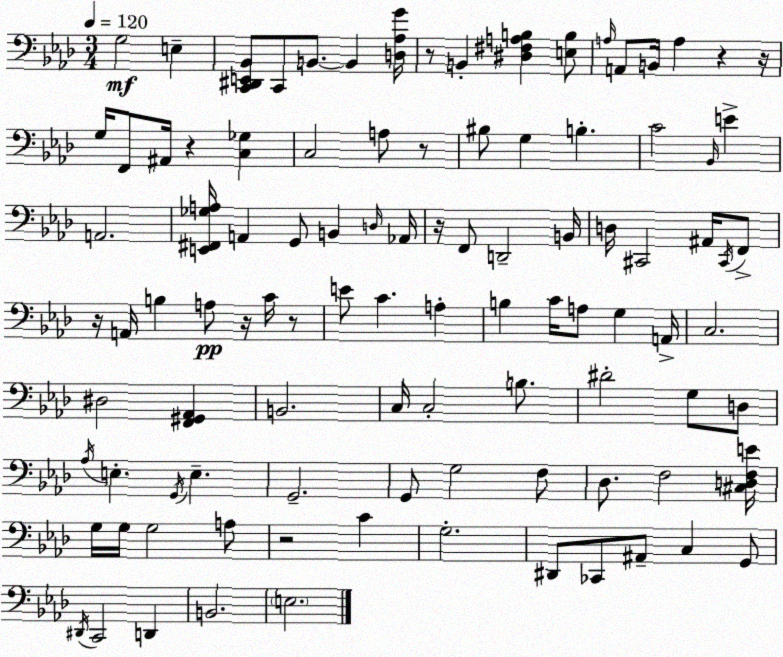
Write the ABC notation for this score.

X:1
T:
M:3/4
L:1/8
Q:1/4=120
K:Ab clef=bass
!mf!G,4 !tenuto!=E,2 | [C,,^D,,=E,,B,,] C,, =B,,3/2- =B,,2 [=D,A,G]/2 | z .=B,,2 [^D,^F,=A,=B,]2 [=E,=B,] | {=A,/2} =A,, =B,,/2 =A,2 z2 z/2 |
G,/2 F,, ^A,,/2 z2 [C,_G,]2 | C,4 =A, z | ^B, G,2 .=B,3 | C4 {B,,/2} !accent!=E2 |
=A,,6 | [=E,,^F,,_G,=A,]/2 =A,,2 =G,, =B,,2 {=D,/2} _A,,/2 | z/2 F,, !tenuto!=D,,4 =B,,/2 | =D,/2 ^C,,4 ^A,,/2 {/^C,,/2} !accent!F,, |
z/2 =A,,/2 =B,2 !pp!=A, z/2 C/2 z | =E C3 .=A,2 | =B,2 C/2 =A, G,2 !accent!=A,,/2 | C,6 |
^D,4 [F,,^G,,A,,]2 | =B,,6 | C,/2 .C,4 =B,3/2 | .^D4 G, =D, |
{/A,/2} .=E,3 {/G,,/2} !tenuto!=E,3 | !tenuto!G,,6 | G,, G,4 F, | D,3/2 F,4 [^C,=D,F,=E]/2 |
G,/2 G,/2 G,4 =A, | z4 C2 | .G,6 | ^D,, _C,, !tenuto!^A,, =C,2 G,, |
{/^D,,/2} C,,4 =D,,2 | =B,,6 | =E,6 |]